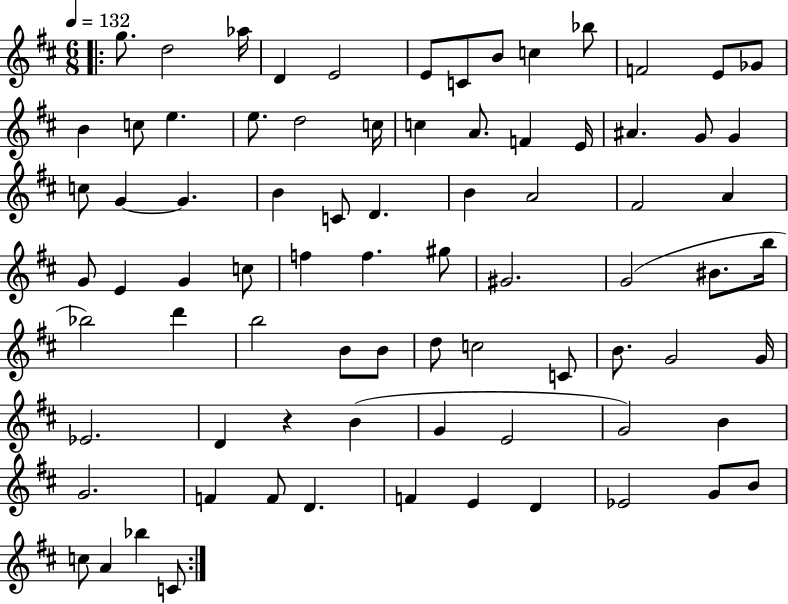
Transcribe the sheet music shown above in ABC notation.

X:1
T:
M:6/8
L:1/8
Q:1/4=132
K:D
|: g3/2 d4 _a/2 | D2 E4 | E =C B =c2 _b | =F4 E _G |
B2 =c e3 | e3/2 d4 =c/2 | =c2 A3/2 =F2 E/2 | ^A3 G G2 |
=c G2- G3 | B2 =C D3 | B2 A4 | F4 A2 |
G E2 G2 =c | =f2 =f3 ^g | ^G6 | (G4 ^B3/2 =b/2 |
_b4) d'2 | b4 B B | d =c4 =C | B3/2 G4 G/2 |
_E6 | D2 z2 (B2 | G2 E4 | G4) B2 |
G6 | =F2 =F D3 | =F2 E2 D2 | _E4 G B |
=c A2 _b2 =C :|